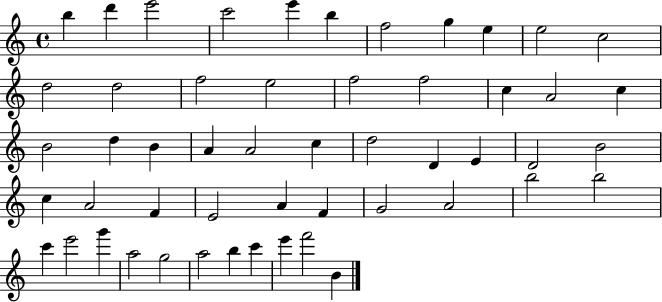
B5/q D6/q E6/h C6/h E6/q B5/q F5/h G5/q E5/q E5/h C5/h D5/h D5/h F5/h E5/h F5/h F5/h C5/q A4/h C5/q B4/h D5/q B4/q A4/q A4/h C5/q D5/h D4/q E4/q D4/h B4/h C5/q A4/h F4/q E4/h A4/q F4/q G4/h A4/h B5/h B5/h C6/q E6/h G6/q A5/h G5/h A5/h B5/q C6/q E6/q F6/h B4/q